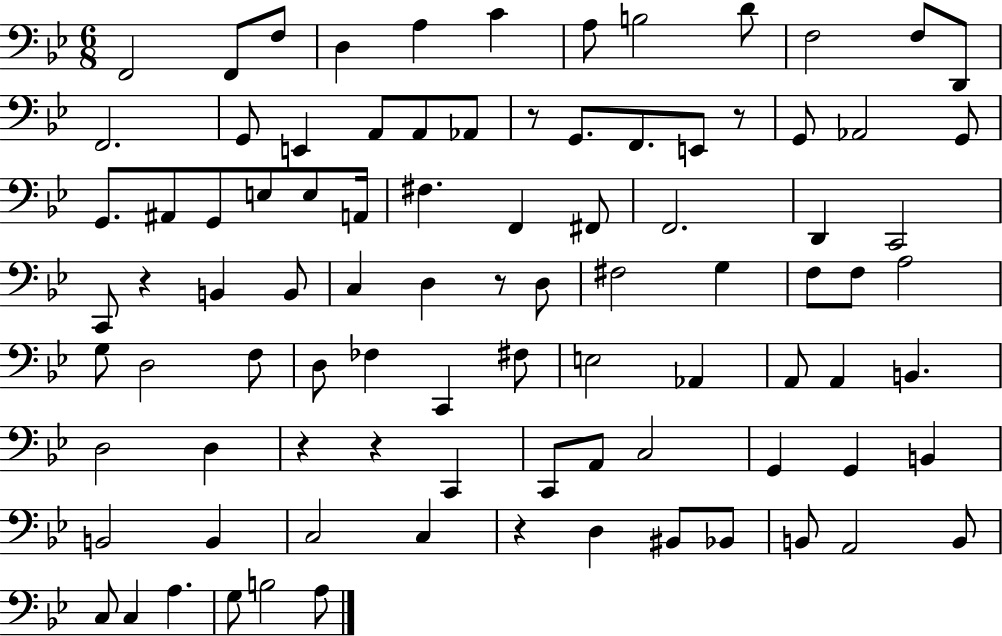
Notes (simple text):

F2/h F2/e F3/e D3/q A3/q C4/q A3/e B3/h D4/e F3/h F3/e D2/e F2/h. G2/e E2/q A2/e A2/e Ab2/e R/e G2/e. F2/e. E2/e R/e G2/e Ab2/h G2/e G2/e. A#2/e G2/e E3/e E3/e A2/s F#3/q. F2/q F#2/e F2/h. D2/q C2/h C2/e R/q B2/q B2/e C3/q D3/q R/e D3/e F#3/h G3/q F3/e F3/e A3/h G3/e D3/h F3/e D3/e Fb3/q C2/q F#3/e E3/h Ab2/q A2/e A2/q B2/q. D3/h D3/q R/q R/q C2/q C2/e A2/e C3/h G2/q G2/q B2/q B2/h B2/q C3/h C3/q R/q D3/q B#2/e Bb2/e B2/e A2/h B2/e C3/e C3/q A3/q. G3/e B3/h A3/e